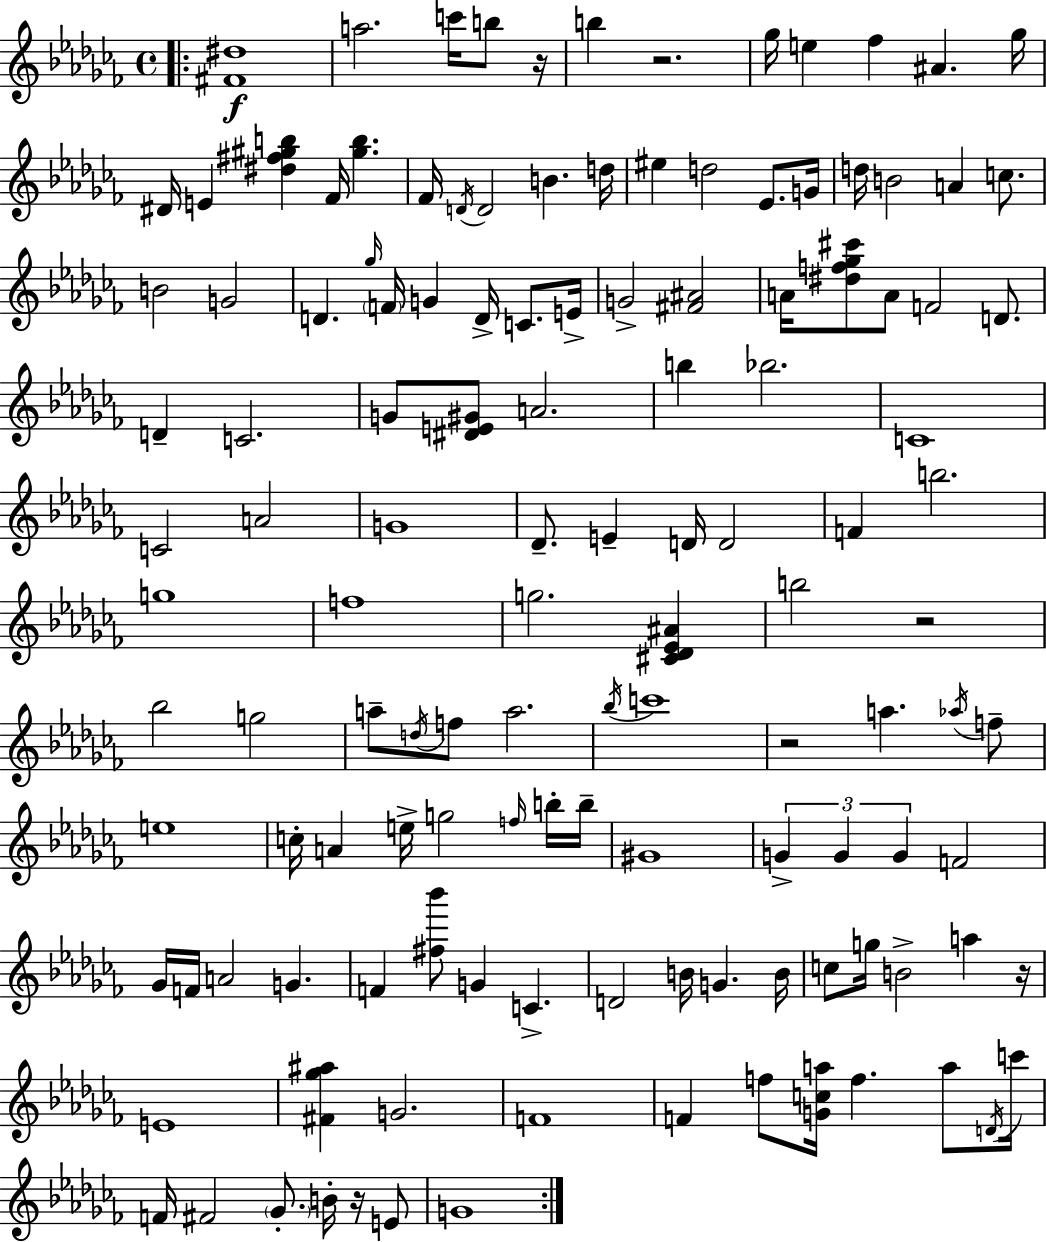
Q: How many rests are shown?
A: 6